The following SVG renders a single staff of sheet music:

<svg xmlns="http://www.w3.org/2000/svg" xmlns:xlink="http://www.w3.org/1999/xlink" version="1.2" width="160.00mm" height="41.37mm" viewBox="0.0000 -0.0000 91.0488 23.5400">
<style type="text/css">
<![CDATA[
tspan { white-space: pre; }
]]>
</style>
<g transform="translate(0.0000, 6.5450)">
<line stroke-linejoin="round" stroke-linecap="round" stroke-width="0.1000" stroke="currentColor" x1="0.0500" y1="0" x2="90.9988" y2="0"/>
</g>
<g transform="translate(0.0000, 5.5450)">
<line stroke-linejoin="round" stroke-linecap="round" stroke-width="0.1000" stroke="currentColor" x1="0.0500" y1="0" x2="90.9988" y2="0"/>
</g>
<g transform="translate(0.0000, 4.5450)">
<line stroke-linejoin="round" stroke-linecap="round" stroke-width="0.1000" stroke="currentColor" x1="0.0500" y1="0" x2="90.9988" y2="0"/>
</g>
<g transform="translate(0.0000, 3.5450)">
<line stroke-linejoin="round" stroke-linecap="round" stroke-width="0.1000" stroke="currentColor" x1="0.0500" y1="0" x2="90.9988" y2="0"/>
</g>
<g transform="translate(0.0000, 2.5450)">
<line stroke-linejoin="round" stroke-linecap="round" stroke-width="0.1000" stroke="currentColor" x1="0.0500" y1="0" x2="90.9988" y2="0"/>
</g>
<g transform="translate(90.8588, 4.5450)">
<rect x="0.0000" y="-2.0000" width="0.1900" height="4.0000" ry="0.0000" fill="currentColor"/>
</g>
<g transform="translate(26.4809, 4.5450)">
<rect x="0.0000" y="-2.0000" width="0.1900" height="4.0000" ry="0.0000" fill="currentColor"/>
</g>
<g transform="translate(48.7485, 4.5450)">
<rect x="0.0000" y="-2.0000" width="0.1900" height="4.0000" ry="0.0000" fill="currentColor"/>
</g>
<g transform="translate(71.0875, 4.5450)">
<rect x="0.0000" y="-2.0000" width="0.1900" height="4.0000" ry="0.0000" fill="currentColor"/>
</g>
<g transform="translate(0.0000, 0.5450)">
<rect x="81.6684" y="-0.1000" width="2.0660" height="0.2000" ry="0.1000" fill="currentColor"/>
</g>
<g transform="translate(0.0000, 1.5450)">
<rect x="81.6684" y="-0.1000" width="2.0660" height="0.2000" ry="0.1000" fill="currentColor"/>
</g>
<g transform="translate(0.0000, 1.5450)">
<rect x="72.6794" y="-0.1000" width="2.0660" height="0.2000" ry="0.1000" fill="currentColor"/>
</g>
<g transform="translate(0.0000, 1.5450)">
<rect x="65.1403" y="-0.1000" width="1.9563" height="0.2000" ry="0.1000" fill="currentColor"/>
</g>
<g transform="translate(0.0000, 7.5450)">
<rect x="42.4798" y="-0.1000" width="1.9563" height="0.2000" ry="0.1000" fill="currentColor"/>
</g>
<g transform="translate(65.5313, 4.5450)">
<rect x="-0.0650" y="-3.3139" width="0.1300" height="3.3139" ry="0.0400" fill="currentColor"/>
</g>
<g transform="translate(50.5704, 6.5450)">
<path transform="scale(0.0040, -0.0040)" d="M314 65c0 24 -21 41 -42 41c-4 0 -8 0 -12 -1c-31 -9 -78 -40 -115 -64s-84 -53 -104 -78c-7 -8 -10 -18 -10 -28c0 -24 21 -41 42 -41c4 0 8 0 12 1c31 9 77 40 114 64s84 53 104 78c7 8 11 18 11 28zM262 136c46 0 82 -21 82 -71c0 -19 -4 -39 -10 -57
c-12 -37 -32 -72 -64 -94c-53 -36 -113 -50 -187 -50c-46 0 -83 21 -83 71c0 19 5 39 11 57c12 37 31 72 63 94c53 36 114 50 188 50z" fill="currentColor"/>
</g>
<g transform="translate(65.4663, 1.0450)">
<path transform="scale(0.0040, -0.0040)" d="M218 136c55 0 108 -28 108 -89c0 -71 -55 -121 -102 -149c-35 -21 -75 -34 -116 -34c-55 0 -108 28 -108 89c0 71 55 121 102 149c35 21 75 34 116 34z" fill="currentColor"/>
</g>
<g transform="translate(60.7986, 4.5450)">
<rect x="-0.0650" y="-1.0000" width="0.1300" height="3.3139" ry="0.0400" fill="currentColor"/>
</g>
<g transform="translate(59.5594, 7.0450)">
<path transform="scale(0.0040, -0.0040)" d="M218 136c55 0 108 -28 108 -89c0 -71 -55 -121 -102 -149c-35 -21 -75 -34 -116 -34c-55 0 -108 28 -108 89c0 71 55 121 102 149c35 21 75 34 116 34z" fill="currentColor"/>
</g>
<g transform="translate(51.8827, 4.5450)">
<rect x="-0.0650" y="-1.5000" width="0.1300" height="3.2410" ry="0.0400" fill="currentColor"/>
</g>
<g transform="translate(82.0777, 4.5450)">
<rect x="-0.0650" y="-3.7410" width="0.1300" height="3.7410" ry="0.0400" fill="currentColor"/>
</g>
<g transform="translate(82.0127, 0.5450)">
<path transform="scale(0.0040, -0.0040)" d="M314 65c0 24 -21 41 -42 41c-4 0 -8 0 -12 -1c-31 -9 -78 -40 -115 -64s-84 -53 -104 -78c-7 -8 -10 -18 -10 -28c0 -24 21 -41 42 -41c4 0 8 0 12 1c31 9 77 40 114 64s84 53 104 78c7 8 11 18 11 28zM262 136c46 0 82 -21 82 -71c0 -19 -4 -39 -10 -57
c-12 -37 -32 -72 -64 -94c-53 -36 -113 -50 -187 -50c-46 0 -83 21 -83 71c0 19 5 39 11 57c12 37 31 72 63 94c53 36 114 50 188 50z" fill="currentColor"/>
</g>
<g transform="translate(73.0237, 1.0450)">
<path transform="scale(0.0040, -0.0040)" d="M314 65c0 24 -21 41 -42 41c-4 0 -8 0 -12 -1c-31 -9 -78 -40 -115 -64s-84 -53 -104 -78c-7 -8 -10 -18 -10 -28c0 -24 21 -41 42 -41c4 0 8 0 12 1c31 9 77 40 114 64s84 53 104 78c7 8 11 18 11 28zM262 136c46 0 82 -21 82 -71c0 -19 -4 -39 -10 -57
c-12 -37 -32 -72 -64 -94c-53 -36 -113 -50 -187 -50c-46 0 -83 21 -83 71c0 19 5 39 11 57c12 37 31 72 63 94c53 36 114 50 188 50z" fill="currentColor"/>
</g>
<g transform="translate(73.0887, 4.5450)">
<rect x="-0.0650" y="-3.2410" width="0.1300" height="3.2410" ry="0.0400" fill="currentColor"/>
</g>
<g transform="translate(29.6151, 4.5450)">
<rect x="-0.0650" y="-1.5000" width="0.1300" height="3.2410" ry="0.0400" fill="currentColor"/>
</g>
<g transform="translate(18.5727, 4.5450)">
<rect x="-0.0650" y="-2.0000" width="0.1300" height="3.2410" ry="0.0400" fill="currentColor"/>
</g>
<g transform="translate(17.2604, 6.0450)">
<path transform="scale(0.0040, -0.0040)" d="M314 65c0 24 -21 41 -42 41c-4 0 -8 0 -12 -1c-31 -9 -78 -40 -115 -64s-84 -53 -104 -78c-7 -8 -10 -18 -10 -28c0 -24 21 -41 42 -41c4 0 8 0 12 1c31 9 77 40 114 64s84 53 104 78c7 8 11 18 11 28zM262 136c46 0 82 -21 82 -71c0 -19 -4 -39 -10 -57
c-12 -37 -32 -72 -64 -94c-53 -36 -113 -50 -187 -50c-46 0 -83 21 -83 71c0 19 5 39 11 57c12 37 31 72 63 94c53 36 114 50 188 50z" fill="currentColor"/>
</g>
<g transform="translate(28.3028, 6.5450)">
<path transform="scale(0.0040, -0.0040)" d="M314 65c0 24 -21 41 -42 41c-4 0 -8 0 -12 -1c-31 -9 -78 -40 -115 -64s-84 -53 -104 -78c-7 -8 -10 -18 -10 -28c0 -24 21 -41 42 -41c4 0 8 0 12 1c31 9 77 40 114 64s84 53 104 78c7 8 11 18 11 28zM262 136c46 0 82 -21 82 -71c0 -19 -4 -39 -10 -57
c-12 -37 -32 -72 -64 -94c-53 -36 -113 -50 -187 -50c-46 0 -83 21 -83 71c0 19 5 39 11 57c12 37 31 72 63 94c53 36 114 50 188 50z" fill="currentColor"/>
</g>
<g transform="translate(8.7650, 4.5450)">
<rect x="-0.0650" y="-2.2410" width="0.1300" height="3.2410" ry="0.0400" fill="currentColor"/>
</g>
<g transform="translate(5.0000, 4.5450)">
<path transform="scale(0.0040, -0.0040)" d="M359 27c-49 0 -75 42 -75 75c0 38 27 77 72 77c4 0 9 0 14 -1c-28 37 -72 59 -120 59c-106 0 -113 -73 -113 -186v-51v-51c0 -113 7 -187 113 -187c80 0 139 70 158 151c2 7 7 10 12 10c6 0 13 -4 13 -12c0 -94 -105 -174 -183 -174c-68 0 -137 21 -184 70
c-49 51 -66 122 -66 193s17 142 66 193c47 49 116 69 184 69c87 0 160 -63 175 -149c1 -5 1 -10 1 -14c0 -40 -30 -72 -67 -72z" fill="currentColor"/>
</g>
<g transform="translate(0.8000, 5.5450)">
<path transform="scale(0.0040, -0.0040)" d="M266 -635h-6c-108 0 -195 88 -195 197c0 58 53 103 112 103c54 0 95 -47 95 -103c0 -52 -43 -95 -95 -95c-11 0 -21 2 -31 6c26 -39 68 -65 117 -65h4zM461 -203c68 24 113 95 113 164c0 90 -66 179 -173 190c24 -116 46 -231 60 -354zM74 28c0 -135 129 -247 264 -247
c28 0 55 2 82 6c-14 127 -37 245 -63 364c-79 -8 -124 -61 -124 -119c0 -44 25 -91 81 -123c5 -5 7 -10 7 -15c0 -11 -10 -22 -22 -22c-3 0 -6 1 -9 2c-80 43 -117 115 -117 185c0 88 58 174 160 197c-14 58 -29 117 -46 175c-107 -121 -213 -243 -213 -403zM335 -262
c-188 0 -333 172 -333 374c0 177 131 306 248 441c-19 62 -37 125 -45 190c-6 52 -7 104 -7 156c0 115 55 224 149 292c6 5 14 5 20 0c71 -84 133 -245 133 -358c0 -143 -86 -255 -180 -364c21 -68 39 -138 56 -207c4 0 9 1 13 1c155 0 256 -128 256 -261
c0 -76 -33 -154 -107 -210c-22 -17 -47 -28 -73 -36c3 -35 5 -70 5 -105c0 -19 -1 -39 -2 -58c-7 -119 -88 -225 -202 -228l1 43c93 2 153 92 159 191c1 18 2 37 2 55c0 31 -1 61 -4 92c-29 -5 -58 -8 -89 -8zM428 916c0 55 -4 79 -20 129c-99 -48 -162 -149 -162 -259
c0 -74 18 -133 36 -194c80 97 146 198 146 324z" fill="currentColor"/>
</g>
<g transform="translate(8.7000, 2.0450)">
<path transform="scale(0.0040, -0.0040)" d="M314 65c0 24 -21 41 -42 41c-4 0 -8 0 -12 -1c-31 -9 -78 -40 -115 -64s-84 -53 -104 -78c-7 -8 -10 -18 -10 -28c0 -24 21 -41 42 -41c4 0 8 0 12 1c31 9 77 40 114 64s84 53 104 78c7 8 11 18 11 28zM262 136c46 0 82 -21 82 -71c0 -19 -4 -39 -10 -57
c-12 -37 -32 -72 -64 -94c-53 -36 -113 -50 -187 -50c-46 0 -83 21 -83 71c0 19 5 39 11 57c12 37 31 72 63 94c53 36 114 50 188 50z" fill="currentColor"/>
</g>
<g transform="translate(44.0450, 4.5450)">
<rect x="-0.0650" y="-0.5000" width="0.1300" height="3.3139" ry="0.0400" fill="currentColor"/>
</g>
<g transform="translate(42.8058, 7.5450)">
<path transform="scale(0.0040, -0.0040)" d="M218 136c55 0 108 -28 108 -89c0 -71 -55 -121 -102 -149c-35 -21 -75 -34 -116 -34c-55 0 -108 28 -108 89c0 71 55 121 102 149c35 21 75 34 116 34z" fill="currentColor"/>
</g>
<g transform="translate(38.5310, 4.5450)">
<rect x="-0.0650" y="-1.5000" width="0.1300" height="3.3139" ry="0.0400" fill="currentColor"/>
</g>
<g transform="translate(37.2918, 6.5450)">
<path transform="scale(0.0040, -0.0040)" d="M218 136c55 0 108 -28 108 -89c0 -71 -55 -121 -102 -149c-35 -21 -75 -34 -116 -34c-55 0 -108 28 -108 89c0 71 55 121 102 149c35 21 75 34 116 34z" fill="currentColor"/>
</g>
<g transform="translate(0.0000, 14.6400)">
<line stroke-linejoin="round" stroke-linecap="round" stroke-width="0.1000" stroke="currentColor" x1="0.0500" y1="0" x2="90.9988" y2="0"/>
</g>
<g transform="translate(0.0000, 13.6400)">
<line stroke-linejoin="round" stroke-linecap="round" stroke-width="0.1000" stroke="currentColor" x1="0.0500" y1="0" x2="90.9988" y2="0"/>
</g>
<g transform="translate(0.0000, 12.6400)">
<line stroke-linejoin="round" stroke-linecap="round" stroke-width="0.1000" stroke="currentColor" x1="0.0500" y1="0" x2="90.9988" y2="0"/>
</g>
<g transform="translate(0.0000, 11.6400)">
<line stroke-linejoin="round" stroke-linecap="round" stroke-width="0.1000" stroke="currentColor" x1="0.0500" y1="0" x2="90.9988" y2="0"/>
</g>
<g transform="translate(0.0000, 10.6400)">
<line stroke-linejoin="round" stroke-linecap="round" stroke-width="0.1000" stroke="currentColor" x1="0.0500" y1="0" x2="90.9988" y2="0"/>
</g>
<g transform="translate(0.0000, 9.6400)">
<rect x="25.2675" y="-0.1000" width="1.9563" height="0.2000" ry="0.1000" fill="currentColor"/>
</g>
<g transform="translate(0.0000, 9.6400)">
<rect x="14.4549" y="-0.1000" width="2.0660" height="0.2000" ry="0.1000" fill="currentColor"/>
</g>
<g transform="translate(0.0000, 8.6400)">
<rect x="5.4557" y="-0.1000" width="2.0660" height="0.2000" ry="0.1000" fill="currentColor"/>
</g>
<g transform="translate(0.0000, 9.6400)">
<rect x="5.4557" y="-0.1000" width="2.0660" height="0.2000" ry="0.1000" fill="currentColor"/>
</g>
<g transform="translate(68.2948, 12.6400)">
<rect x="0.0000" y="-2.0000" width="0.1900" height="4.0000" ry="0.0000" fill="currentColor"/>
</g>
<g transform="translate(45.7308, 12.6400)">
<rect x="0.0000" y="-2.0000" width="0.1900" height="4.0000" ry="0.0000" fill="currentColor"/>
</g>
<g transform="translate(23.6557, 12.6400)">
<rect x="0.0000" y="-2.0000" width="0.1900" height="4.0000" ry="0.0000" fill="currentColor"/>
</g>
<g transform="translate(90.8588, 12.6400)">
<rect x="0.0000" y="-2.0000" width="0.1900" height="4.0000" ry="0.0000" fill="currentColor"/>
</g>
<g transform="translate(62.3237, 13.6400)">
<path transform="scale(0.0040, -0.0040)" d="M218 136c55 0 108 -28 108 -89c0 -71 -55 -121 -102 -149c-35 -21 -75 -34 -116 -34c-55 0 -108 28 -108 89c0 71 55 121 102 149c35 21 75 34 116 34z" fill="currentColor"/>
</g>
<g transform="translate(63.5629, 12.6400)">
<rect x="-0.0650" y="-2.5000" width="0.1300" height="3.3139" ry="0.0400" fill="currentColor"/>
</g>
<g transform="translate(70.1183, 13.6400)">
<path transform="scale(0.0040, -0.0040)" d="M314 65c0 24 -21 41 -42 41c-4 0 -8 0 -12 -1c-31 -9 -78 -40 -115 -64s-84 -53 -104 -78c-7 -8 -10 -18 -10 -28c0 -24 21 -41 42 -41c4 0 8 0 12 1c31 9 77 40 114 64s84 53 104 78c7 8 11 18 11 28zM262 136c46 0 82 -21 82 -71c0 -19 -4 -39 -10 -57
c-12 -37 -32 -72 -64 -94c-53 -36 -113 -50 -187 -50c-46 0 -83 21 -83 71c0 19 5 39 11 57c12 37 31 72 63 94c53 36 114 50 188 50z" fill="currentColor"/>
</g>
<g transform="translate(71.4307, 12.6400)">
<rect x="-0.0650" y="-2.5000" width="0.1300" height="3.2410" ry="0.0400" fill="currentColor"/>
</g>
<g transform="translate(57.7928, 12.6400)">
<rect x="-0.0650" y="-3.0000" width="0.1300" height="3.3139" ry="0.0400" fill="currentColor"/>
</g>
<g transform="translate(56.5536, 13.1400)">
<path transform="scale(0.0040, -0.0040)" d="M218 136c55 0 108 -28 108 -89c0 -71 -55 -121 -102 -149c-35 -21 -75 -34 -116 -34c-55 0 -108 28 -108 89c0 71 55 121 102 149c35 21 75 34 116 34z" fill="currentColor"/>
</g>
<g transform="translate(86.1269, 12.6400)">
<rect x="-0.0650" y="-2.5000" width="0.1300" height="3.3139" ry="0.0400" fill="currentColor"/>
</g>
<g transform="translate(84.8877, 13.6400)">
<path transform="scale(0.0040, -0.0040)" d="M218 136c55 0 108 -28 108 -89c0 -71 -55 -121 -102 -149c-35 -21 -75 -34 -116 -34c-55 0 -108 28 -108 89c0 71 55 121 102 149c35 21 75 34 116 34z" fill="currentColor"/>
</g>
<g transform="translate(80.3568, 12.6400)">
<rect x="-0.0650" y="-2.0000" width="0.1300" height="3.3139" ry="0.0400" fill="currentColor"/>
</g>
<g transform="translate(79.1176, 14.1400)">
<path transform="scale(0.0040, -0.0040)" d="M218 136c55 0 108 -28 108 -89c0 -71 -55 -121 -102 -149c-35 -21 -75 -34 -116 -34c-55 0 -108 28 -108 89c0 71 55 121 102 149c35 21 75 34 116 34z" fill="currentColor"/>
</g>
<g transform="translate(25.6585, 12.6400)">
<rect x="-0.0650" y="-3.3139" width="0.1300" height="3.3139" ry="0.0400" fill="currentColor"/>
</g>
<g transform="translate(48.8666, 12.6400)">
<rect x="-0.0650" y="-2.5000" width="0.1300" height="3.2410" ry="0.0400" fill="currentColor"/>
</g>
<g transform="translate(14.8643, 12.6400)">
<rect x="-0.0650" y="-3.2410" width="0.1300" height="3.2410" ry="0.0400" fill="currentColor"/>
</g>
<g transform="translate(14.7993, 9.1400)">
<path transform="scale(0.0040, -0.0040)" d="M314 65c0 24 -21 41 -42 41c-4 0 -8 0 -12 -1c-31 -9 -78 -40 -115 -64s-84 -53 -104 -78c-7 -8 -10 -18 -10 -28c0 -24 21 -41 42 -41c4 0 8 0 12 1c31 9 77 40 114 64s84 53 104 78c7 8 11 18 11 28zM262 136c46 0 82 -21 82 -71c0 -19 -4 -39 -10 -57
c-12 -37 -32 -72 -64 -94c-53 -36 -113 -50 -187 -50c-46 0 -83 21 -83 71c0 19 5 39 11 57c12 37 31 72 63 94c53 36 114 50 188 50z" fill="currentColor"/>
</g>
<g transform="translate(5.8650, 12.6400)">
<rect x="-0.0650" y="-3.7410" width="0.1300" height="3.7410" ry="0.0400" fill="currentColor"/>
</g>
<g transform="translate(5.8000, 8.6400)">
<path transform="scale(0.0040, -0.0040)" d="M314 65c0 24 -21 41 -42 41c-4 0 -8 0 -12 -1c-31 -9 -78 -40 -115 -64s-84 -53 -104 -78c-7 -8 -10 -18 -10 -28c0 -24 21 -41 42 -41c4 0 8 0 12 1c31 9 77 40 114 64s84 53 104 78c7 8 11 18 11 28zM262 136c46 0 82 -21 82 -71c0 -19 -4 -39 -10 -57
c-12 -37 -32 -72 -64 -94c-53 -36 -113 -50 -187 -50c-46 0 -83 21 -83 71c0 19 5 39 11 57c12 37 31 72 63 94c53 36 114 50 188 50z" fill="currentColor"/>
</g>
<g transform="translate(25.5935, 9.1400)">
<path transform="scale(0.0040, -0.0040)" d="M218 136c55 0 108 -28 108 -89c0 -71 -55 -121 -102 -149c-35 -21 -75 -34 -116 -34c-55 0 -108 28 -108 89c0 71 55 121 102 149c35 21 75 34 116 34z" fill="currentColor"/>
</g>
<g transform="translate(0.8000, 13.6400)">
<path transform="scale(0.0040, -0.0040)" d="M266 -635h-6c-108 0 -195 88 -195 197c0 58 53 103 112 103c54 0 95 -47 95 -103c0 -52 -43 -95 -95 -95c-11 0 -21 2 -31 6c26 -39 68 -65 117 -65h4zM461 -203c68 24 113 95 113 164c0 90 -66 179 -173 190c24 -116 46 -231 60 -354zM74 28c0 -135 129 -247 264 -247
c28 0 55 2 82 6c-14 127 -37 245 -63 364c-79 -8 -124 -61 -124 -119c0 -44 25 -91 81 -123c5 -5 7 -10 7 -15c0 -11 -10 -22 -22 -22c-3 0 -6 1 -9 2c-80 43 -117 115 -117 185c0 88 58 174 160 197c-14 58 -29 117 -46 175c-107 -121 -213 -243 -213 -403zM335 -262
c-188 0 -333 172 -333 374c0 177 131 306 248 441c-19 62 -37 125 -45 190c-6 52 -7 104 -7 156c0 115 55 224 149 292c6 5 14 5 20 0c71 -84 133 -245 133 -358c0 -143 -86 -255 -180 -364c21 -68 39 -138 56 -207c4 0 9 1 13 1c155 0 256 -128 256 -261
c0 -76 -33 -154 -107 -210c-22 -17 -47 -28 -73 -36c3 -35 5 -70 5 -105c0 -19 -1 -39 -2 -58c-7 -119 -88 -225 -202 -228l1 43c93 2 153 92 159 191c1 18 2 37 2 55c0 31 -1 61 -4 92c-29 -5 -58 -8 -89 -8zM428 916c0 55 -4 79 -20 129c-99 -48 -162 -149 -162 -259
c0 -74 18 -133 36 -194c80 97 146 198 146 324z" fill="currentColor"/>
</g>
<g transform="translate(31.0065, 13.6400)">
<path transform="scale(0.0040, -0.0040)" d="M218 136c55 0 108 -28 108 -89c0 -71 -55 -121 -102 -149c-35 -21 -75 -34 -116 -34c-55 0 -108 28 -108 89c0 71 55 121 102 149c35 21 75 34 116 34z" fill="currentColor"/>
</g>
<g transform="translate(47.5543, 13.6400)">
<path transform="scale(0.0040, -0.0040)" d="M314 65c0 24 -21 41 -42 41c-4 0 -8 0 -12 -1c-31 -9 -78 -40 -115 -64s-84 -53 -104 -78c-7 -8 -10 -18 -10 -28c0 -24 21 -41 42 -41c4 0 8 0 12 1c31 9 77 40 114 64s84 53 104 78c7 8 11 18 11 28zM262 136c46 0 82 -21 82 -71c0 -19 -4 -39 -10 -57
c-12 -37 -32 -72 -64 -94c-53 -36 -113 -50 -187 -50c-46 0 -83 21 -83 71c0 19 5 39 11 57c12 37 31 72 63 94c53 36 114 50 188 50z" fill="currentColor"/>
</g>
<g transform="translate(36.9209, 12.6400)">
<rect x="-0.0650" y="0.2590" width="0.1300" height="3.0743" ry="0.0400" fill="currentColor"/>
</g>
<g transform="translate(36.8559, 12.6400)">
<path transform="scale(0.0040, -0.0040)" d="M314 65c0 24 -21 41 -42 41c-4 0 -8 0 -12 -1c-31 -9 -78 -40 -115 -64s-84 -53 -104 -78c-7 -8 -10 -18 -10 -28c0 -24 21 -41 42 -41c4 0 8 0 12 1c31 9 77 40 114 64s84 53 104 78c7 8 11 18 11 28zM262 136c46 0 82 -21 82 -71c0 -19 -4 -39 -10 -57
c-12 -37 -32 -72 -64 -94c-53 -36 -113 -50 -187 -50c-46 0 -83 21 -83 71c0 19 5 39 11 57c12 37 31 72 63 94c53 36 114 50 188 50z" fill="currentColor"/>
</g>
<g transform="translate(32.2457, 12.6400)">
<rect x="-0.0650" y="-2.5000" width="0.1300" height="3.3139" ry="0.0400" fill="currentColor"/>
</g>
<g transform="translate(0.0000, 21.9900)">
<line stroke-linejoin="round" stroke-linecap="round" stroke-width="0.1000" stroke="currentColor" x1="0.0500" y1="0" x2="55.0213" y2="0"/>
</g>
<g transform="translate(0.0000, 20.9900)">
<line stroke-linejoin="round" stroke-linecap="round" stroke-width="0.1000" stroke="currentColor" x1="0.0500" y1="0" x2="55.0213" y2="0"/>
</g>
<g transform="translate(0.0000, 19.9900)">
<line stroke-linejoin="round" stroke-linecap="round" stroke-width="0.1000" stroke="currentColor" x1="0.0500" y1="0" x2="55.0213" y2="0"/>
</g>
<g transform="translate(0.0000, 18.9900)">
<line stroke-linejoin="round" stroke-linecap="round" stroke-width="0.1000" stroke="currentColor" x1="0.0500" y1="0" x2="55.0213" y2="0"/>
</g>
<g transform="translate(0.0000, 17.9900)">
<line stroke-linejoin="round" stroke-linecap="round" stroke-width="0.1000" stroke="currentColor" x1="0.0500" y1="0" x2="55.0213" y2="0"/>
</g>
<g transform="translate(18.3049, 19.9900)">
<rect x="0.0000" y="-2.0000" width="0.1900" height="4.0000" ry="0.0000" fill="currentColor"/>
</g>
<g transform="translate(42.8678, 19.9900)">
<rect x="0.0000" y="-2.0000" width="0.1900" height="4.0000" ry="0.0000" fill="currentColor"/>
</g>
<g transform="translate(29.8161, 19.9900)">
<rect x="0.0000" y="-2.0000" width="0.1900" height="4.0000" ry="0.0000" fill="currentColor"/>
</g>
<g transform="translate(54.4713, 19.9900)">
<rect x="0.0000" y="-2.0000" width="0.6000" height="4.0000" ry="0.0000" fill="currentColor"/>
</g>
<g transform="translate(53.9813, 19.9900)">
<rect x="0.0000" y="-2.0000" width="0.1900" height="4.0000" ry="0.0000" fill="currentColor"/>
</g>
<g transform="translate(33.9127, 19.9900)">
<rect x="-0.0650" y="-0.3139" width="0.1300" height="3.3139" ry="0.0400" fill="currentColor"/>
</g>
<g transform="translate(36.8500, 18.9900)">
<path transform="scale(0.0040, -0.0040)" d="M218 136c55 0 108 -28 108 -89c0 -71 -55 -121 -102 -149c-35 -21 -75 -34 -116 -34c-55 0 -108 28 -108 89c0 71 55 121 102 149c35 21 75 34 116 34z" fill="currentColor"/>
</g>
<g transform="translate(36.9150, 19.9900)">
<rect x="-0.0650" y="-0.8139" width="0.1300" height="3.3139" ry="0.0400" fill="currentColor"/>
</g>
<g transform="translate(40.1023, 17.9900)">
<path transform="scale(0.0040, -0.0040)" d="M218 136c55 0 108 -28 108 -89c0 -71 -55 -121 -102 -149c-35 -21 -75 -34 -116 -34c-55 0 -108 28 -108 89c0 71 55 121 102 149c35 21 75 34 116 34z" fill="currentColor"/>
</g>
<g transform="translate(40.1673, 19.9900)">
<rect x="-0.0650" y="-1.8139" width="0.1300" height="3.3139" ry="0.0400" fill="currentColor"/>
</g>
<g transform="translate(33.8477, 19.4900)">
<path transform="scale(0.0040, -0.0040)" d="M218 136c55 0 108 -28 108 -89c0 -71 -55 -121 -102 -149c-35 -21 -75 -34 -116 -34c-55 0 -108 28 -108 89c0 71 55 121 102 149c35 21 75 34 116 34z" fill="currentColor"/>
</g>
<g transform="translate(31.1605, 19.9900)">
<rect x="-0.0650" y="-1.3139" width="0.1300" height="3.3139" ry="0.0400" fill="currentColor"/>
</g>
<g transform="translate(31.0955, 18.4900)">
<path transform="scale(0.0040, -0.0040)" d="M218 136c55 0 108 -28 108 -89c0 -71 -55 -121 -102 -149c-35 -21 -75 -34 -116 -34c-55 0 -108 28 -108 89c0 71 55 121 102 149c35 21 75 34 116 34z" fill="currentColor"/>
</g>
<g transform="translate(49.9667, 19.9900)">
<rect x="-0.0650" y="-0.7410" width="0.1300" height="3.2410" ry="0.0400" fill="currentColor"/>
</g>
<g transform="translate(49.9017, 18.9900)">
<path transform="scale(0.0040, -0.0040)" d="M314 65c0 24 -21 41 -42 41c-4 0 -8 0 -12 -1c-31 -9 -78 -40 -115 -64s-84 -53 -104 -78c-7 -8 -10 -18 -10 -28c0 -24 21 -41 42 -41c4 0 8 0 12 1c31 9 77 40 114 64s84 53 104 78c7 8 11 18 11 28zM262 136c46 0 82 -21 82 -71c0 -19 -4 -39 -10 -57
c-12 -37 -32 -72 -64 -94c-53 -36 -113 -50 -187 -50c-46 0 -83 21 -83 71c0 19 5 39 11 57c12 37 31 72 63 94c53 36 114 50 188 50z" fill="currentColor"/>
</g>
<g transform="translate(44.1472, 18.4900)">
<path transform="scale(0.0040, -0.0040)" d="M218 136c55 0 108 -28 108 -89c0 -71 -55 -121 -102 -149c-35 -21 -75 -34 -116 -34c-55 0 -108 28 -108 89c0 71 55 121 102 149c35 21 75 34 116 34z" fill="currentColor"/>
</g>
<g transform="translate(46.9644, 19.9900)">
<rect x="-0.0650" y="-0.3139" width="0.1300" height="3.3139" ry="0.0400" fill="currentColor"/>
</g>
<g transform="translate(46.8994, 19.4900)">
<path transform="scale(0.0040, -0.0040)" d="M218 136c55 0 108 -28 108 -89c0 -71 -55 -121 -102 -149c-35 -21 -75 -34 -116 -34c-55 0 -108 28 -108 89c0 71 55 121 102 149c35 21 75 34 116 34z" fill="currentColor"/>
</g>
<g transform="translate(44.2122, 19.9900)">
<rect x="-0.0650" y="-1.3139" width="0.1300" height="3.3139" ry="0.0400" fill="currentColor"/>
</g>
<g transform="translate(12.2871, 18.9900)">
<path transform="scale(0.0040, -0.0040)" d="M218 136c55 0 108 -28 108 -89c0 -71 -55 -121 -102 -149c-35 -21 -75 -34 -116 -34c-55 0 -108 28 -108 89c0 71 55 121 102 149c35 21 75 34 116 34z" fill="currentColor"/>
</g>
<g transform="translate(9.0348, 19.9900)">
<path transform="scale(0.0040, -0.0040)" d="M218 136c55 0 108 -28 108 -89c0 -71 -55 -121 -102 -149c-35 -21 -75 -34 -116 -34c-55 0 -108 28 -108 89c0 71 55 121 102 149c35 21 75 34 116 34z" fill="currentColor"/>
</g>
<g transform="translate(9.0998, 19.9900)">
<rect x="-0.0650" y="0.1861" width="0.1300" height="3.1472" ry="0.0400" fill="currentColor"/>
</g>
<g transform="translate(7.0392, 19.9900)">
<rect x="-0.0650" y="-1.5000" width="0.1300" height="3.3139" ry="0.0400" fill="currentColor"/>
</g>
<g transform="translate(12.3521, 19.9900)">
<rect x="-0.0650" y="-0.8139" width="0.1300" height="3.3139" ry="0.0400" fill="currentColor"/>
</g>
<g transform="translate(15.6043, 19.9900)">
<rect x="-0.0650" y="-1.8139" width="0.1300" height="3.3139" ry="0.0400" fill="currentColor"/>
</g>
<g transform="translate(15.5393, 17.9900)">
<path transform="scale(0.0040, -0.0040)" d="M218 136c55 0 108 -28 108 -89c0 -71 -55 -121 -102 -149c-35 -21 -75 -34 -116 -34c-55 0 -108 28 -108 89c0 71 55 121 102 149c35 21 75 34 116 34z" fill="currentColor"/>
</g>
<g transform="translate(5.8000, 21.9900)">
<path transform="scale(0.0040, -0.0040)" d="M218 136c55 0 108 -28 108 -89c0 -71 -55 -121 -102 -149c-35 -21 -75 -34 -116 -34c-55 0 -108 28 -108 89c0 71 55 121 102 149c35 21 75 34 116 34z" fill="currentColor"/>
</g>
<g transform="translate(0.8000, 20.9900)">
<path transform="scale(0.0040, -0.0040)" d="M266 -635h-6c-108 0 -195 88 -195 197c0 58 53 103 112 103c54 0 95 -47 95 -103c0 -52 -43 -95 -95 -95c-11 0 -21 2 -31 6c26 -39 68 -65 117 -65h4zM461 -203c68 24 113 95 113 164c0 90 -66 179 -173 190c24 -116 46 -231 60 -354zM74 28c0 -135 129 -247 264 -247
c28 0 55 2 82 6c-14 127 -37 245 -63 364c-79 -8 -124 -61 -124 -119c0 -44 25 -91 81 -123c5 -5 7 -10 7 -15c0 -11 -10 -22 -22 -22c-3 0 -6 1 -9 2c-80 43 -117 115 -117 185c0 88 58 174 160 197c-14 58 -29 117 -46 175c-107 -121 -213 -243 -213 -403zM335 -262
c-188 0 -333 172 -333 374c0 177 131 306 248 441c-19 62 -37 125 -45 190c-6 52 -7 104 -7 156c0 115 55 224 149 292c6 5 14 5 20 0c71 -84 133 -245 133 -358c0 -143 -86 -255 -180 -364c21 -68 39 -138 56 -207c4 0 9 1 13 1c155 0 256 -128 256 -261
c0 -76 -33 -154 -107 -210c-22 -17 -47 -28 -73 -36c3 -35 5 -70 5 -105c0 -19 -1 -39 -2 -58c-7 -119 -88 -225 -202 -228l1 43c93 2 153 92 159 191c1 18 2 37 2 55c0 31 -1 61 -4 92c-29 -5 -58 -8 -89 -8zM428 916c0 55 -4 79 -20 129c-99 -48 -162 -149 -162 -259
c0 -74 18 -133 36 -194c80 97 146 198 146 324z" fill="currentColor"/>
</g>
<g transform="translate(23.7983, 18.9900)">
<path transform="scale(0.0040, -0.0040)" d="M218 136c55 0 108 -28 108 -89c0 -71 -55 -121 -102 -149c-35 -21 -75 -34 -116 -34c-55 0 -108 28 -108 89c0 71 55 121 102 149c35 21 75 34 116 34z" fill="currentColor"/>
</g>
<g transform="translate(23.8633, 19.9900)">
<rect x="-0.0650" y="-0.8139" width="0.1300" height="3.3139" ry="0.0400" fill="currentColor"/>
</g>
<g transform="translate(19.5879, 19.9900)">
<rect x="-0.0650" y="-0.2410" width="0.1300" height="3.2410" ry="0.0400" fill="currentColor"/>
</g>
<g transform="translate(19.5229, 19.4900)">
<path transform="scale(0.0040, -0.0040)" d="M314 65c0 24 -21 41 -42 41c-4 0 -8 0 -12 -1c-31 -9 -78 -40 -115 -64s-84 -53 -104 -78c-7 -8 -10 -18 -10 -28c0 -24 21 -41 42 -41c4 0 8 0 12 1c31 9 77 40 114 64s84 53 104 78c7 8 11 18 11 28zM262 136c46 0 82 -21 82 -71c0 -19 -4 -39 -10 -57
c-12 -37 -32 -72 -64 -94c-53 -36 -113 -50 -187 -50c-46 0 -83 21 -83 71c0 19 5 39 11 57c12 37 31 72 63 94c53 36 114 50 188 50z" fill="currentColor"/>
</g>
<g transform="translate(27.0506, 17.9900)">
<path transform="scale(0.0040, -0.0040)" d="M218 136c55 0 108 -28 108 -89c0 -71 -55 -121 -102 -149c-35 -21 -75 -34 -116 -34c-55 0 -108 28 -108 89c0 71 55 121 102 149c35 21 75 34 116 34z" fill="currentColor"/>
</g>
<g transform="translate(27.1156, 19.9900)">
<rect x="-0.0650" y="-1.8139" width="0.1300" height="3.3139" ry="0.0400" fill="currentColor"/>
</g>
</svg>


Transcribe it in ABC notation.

X:1
T:
M:C
L:1/8
K:C
g4 F4 | E4 E2 C2 | E4 D2 b2 | b4 c'4 |
c'4 b4 | b2 G2 B4 | G4 A2 G2 | G4 F2 G2 |
E2 B2 d2 f2 | c4 d2 f2 | e2 c2 d2 f2 | e2 c2 d4 |]